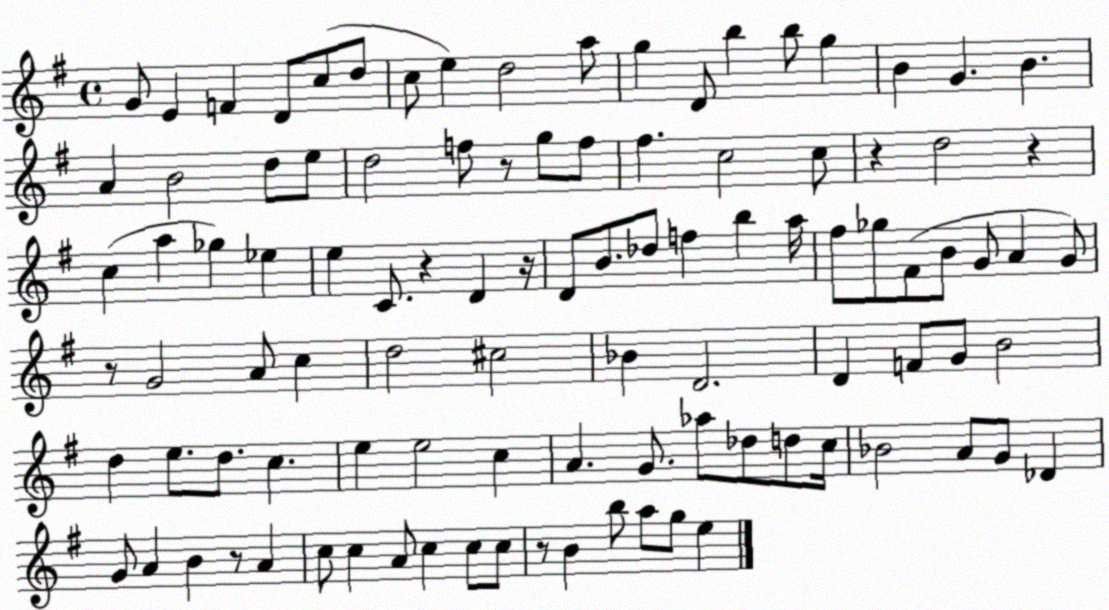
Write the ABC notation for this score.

X:1
T:
M:C
L:1/8
K:G
G E2 =F2 D (c d | c e2) d4 a | g2 D b2 b g2 | B2 G3 B3 |
A2 B4 d e | d4 =f z g =f | f3 c4 c | z2 d4 z2 |
(c2 a2 _g2) _e2 | e2 C3/2 z2 D2 z/2 | D B3/2 _d =f2 b2 a/2 | f _g (F B =G A2 =G) |
z G4 A c2 | d4 ^c4 | _B2 D6 | D2 =F G B4 |
d2 e3/2 d3/2 c3 | e2 e4 c2 | A3 G3/2 _a _d =d c/2 | _B4 A G _D2 |
G A2 B2 z A2 | c c2 A c2 c c | z B2 b a g e2 |]